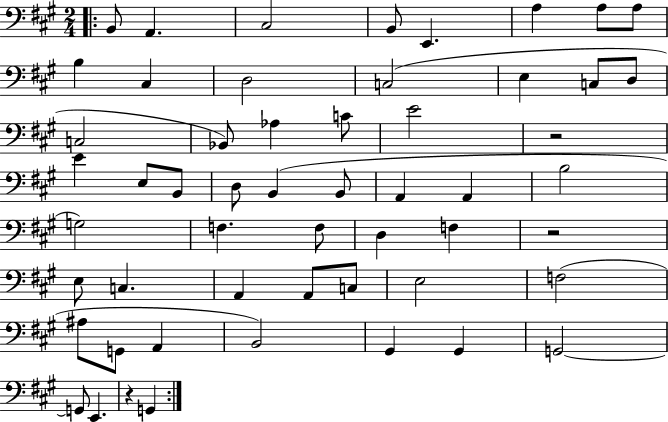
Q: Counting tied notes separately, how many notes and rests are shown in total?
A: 54